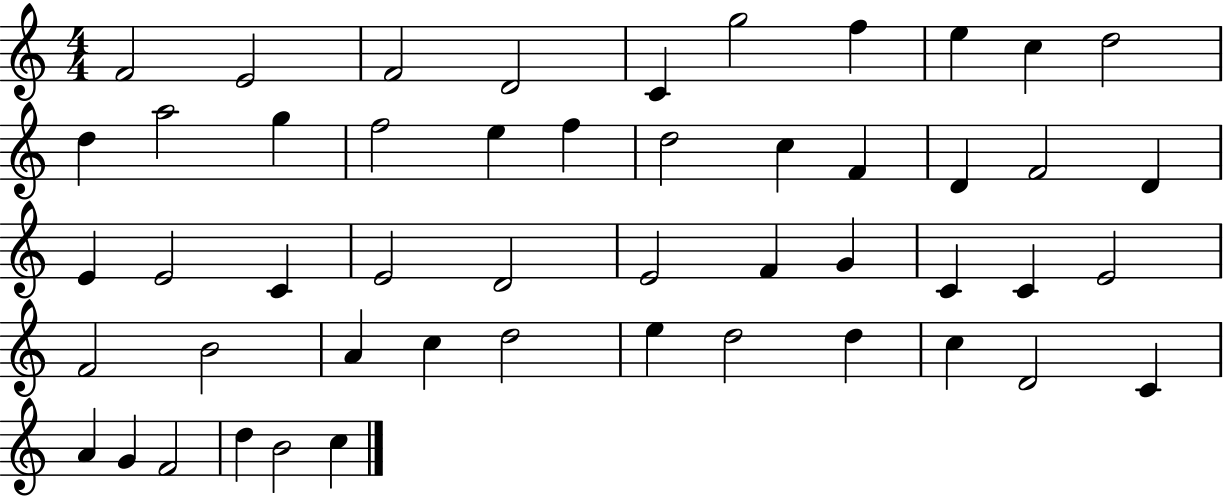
{
  \clef treble
  \numericTimeSignature
  \time 4/4
  \key c \major
  f'2 e'2 | f'2 d'2 | c'4 g''2 f''4 | e''4 c''4 d''2 | \break d''4 a''2 g''4 | f''2 e''4 f''4 | d''2 c''4 f'4 | d'4 f'2 d'4 | \break e'4 e'2 c'4 | e'2 d'2 | e'2 f'4 g'4 | c'4 c'4 e'2 | \break f'2 b'2 | a'4 c''4 d''2 | e''4 d''2 d''4 | c''4 d'2 c'4 | \break a'4 g'4 f'2 | d''4 b'2 c''4 | \bar "|."
}